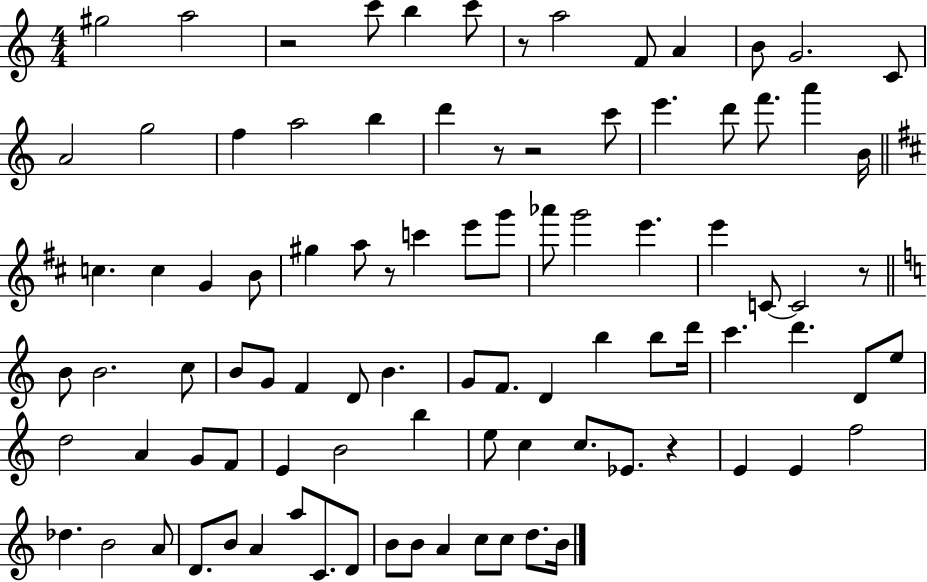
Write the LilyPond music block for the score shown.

{
  \clef treble
  \numericTimeSignature
  \time 4/4
  \key c \major
  gis''2 a''2 | r2 c'''8 b''4 c'''8 | r8 a''2 f'8 a'4 | b'8 g'2. c'8 | \break a'2 g''2 | f''4 a''2 b''4 | d'''4 r8 r2 c'''8 | e'''4. d'''8 f'''8. a'''4 b'16 | \break \bar "||" \break \key b \minor c''4. c''4 g'4 b'8 | gis''4 a''8 r8 c'''4 e'''8 g'''8 | aes'''8 g'''2 e'''4. | e'''4 c'8~ c'2 r8 | \break \bar "||" \break \key a \minor b'8 b'2. c''8 | b'8 g'8 f'4 d'8 b'4. | g'8 f'8. d'4 b''4 b''8 d'''16 | c'''4. d'''4. d'8 e''8 | \break d''2 a'4 g'8 f'8 | e'4 b'2 b''4 | e''8 c''4 c''8. ees'8. r4 | e'4 e'4 f''2 | \break des''4. b'2 a'8 | d'8. b'8 a'4 a''8 c'8. d'8 | b'8 b'8 a'4 c''8 c''8 d''8. b'16 | \bar "|."
}